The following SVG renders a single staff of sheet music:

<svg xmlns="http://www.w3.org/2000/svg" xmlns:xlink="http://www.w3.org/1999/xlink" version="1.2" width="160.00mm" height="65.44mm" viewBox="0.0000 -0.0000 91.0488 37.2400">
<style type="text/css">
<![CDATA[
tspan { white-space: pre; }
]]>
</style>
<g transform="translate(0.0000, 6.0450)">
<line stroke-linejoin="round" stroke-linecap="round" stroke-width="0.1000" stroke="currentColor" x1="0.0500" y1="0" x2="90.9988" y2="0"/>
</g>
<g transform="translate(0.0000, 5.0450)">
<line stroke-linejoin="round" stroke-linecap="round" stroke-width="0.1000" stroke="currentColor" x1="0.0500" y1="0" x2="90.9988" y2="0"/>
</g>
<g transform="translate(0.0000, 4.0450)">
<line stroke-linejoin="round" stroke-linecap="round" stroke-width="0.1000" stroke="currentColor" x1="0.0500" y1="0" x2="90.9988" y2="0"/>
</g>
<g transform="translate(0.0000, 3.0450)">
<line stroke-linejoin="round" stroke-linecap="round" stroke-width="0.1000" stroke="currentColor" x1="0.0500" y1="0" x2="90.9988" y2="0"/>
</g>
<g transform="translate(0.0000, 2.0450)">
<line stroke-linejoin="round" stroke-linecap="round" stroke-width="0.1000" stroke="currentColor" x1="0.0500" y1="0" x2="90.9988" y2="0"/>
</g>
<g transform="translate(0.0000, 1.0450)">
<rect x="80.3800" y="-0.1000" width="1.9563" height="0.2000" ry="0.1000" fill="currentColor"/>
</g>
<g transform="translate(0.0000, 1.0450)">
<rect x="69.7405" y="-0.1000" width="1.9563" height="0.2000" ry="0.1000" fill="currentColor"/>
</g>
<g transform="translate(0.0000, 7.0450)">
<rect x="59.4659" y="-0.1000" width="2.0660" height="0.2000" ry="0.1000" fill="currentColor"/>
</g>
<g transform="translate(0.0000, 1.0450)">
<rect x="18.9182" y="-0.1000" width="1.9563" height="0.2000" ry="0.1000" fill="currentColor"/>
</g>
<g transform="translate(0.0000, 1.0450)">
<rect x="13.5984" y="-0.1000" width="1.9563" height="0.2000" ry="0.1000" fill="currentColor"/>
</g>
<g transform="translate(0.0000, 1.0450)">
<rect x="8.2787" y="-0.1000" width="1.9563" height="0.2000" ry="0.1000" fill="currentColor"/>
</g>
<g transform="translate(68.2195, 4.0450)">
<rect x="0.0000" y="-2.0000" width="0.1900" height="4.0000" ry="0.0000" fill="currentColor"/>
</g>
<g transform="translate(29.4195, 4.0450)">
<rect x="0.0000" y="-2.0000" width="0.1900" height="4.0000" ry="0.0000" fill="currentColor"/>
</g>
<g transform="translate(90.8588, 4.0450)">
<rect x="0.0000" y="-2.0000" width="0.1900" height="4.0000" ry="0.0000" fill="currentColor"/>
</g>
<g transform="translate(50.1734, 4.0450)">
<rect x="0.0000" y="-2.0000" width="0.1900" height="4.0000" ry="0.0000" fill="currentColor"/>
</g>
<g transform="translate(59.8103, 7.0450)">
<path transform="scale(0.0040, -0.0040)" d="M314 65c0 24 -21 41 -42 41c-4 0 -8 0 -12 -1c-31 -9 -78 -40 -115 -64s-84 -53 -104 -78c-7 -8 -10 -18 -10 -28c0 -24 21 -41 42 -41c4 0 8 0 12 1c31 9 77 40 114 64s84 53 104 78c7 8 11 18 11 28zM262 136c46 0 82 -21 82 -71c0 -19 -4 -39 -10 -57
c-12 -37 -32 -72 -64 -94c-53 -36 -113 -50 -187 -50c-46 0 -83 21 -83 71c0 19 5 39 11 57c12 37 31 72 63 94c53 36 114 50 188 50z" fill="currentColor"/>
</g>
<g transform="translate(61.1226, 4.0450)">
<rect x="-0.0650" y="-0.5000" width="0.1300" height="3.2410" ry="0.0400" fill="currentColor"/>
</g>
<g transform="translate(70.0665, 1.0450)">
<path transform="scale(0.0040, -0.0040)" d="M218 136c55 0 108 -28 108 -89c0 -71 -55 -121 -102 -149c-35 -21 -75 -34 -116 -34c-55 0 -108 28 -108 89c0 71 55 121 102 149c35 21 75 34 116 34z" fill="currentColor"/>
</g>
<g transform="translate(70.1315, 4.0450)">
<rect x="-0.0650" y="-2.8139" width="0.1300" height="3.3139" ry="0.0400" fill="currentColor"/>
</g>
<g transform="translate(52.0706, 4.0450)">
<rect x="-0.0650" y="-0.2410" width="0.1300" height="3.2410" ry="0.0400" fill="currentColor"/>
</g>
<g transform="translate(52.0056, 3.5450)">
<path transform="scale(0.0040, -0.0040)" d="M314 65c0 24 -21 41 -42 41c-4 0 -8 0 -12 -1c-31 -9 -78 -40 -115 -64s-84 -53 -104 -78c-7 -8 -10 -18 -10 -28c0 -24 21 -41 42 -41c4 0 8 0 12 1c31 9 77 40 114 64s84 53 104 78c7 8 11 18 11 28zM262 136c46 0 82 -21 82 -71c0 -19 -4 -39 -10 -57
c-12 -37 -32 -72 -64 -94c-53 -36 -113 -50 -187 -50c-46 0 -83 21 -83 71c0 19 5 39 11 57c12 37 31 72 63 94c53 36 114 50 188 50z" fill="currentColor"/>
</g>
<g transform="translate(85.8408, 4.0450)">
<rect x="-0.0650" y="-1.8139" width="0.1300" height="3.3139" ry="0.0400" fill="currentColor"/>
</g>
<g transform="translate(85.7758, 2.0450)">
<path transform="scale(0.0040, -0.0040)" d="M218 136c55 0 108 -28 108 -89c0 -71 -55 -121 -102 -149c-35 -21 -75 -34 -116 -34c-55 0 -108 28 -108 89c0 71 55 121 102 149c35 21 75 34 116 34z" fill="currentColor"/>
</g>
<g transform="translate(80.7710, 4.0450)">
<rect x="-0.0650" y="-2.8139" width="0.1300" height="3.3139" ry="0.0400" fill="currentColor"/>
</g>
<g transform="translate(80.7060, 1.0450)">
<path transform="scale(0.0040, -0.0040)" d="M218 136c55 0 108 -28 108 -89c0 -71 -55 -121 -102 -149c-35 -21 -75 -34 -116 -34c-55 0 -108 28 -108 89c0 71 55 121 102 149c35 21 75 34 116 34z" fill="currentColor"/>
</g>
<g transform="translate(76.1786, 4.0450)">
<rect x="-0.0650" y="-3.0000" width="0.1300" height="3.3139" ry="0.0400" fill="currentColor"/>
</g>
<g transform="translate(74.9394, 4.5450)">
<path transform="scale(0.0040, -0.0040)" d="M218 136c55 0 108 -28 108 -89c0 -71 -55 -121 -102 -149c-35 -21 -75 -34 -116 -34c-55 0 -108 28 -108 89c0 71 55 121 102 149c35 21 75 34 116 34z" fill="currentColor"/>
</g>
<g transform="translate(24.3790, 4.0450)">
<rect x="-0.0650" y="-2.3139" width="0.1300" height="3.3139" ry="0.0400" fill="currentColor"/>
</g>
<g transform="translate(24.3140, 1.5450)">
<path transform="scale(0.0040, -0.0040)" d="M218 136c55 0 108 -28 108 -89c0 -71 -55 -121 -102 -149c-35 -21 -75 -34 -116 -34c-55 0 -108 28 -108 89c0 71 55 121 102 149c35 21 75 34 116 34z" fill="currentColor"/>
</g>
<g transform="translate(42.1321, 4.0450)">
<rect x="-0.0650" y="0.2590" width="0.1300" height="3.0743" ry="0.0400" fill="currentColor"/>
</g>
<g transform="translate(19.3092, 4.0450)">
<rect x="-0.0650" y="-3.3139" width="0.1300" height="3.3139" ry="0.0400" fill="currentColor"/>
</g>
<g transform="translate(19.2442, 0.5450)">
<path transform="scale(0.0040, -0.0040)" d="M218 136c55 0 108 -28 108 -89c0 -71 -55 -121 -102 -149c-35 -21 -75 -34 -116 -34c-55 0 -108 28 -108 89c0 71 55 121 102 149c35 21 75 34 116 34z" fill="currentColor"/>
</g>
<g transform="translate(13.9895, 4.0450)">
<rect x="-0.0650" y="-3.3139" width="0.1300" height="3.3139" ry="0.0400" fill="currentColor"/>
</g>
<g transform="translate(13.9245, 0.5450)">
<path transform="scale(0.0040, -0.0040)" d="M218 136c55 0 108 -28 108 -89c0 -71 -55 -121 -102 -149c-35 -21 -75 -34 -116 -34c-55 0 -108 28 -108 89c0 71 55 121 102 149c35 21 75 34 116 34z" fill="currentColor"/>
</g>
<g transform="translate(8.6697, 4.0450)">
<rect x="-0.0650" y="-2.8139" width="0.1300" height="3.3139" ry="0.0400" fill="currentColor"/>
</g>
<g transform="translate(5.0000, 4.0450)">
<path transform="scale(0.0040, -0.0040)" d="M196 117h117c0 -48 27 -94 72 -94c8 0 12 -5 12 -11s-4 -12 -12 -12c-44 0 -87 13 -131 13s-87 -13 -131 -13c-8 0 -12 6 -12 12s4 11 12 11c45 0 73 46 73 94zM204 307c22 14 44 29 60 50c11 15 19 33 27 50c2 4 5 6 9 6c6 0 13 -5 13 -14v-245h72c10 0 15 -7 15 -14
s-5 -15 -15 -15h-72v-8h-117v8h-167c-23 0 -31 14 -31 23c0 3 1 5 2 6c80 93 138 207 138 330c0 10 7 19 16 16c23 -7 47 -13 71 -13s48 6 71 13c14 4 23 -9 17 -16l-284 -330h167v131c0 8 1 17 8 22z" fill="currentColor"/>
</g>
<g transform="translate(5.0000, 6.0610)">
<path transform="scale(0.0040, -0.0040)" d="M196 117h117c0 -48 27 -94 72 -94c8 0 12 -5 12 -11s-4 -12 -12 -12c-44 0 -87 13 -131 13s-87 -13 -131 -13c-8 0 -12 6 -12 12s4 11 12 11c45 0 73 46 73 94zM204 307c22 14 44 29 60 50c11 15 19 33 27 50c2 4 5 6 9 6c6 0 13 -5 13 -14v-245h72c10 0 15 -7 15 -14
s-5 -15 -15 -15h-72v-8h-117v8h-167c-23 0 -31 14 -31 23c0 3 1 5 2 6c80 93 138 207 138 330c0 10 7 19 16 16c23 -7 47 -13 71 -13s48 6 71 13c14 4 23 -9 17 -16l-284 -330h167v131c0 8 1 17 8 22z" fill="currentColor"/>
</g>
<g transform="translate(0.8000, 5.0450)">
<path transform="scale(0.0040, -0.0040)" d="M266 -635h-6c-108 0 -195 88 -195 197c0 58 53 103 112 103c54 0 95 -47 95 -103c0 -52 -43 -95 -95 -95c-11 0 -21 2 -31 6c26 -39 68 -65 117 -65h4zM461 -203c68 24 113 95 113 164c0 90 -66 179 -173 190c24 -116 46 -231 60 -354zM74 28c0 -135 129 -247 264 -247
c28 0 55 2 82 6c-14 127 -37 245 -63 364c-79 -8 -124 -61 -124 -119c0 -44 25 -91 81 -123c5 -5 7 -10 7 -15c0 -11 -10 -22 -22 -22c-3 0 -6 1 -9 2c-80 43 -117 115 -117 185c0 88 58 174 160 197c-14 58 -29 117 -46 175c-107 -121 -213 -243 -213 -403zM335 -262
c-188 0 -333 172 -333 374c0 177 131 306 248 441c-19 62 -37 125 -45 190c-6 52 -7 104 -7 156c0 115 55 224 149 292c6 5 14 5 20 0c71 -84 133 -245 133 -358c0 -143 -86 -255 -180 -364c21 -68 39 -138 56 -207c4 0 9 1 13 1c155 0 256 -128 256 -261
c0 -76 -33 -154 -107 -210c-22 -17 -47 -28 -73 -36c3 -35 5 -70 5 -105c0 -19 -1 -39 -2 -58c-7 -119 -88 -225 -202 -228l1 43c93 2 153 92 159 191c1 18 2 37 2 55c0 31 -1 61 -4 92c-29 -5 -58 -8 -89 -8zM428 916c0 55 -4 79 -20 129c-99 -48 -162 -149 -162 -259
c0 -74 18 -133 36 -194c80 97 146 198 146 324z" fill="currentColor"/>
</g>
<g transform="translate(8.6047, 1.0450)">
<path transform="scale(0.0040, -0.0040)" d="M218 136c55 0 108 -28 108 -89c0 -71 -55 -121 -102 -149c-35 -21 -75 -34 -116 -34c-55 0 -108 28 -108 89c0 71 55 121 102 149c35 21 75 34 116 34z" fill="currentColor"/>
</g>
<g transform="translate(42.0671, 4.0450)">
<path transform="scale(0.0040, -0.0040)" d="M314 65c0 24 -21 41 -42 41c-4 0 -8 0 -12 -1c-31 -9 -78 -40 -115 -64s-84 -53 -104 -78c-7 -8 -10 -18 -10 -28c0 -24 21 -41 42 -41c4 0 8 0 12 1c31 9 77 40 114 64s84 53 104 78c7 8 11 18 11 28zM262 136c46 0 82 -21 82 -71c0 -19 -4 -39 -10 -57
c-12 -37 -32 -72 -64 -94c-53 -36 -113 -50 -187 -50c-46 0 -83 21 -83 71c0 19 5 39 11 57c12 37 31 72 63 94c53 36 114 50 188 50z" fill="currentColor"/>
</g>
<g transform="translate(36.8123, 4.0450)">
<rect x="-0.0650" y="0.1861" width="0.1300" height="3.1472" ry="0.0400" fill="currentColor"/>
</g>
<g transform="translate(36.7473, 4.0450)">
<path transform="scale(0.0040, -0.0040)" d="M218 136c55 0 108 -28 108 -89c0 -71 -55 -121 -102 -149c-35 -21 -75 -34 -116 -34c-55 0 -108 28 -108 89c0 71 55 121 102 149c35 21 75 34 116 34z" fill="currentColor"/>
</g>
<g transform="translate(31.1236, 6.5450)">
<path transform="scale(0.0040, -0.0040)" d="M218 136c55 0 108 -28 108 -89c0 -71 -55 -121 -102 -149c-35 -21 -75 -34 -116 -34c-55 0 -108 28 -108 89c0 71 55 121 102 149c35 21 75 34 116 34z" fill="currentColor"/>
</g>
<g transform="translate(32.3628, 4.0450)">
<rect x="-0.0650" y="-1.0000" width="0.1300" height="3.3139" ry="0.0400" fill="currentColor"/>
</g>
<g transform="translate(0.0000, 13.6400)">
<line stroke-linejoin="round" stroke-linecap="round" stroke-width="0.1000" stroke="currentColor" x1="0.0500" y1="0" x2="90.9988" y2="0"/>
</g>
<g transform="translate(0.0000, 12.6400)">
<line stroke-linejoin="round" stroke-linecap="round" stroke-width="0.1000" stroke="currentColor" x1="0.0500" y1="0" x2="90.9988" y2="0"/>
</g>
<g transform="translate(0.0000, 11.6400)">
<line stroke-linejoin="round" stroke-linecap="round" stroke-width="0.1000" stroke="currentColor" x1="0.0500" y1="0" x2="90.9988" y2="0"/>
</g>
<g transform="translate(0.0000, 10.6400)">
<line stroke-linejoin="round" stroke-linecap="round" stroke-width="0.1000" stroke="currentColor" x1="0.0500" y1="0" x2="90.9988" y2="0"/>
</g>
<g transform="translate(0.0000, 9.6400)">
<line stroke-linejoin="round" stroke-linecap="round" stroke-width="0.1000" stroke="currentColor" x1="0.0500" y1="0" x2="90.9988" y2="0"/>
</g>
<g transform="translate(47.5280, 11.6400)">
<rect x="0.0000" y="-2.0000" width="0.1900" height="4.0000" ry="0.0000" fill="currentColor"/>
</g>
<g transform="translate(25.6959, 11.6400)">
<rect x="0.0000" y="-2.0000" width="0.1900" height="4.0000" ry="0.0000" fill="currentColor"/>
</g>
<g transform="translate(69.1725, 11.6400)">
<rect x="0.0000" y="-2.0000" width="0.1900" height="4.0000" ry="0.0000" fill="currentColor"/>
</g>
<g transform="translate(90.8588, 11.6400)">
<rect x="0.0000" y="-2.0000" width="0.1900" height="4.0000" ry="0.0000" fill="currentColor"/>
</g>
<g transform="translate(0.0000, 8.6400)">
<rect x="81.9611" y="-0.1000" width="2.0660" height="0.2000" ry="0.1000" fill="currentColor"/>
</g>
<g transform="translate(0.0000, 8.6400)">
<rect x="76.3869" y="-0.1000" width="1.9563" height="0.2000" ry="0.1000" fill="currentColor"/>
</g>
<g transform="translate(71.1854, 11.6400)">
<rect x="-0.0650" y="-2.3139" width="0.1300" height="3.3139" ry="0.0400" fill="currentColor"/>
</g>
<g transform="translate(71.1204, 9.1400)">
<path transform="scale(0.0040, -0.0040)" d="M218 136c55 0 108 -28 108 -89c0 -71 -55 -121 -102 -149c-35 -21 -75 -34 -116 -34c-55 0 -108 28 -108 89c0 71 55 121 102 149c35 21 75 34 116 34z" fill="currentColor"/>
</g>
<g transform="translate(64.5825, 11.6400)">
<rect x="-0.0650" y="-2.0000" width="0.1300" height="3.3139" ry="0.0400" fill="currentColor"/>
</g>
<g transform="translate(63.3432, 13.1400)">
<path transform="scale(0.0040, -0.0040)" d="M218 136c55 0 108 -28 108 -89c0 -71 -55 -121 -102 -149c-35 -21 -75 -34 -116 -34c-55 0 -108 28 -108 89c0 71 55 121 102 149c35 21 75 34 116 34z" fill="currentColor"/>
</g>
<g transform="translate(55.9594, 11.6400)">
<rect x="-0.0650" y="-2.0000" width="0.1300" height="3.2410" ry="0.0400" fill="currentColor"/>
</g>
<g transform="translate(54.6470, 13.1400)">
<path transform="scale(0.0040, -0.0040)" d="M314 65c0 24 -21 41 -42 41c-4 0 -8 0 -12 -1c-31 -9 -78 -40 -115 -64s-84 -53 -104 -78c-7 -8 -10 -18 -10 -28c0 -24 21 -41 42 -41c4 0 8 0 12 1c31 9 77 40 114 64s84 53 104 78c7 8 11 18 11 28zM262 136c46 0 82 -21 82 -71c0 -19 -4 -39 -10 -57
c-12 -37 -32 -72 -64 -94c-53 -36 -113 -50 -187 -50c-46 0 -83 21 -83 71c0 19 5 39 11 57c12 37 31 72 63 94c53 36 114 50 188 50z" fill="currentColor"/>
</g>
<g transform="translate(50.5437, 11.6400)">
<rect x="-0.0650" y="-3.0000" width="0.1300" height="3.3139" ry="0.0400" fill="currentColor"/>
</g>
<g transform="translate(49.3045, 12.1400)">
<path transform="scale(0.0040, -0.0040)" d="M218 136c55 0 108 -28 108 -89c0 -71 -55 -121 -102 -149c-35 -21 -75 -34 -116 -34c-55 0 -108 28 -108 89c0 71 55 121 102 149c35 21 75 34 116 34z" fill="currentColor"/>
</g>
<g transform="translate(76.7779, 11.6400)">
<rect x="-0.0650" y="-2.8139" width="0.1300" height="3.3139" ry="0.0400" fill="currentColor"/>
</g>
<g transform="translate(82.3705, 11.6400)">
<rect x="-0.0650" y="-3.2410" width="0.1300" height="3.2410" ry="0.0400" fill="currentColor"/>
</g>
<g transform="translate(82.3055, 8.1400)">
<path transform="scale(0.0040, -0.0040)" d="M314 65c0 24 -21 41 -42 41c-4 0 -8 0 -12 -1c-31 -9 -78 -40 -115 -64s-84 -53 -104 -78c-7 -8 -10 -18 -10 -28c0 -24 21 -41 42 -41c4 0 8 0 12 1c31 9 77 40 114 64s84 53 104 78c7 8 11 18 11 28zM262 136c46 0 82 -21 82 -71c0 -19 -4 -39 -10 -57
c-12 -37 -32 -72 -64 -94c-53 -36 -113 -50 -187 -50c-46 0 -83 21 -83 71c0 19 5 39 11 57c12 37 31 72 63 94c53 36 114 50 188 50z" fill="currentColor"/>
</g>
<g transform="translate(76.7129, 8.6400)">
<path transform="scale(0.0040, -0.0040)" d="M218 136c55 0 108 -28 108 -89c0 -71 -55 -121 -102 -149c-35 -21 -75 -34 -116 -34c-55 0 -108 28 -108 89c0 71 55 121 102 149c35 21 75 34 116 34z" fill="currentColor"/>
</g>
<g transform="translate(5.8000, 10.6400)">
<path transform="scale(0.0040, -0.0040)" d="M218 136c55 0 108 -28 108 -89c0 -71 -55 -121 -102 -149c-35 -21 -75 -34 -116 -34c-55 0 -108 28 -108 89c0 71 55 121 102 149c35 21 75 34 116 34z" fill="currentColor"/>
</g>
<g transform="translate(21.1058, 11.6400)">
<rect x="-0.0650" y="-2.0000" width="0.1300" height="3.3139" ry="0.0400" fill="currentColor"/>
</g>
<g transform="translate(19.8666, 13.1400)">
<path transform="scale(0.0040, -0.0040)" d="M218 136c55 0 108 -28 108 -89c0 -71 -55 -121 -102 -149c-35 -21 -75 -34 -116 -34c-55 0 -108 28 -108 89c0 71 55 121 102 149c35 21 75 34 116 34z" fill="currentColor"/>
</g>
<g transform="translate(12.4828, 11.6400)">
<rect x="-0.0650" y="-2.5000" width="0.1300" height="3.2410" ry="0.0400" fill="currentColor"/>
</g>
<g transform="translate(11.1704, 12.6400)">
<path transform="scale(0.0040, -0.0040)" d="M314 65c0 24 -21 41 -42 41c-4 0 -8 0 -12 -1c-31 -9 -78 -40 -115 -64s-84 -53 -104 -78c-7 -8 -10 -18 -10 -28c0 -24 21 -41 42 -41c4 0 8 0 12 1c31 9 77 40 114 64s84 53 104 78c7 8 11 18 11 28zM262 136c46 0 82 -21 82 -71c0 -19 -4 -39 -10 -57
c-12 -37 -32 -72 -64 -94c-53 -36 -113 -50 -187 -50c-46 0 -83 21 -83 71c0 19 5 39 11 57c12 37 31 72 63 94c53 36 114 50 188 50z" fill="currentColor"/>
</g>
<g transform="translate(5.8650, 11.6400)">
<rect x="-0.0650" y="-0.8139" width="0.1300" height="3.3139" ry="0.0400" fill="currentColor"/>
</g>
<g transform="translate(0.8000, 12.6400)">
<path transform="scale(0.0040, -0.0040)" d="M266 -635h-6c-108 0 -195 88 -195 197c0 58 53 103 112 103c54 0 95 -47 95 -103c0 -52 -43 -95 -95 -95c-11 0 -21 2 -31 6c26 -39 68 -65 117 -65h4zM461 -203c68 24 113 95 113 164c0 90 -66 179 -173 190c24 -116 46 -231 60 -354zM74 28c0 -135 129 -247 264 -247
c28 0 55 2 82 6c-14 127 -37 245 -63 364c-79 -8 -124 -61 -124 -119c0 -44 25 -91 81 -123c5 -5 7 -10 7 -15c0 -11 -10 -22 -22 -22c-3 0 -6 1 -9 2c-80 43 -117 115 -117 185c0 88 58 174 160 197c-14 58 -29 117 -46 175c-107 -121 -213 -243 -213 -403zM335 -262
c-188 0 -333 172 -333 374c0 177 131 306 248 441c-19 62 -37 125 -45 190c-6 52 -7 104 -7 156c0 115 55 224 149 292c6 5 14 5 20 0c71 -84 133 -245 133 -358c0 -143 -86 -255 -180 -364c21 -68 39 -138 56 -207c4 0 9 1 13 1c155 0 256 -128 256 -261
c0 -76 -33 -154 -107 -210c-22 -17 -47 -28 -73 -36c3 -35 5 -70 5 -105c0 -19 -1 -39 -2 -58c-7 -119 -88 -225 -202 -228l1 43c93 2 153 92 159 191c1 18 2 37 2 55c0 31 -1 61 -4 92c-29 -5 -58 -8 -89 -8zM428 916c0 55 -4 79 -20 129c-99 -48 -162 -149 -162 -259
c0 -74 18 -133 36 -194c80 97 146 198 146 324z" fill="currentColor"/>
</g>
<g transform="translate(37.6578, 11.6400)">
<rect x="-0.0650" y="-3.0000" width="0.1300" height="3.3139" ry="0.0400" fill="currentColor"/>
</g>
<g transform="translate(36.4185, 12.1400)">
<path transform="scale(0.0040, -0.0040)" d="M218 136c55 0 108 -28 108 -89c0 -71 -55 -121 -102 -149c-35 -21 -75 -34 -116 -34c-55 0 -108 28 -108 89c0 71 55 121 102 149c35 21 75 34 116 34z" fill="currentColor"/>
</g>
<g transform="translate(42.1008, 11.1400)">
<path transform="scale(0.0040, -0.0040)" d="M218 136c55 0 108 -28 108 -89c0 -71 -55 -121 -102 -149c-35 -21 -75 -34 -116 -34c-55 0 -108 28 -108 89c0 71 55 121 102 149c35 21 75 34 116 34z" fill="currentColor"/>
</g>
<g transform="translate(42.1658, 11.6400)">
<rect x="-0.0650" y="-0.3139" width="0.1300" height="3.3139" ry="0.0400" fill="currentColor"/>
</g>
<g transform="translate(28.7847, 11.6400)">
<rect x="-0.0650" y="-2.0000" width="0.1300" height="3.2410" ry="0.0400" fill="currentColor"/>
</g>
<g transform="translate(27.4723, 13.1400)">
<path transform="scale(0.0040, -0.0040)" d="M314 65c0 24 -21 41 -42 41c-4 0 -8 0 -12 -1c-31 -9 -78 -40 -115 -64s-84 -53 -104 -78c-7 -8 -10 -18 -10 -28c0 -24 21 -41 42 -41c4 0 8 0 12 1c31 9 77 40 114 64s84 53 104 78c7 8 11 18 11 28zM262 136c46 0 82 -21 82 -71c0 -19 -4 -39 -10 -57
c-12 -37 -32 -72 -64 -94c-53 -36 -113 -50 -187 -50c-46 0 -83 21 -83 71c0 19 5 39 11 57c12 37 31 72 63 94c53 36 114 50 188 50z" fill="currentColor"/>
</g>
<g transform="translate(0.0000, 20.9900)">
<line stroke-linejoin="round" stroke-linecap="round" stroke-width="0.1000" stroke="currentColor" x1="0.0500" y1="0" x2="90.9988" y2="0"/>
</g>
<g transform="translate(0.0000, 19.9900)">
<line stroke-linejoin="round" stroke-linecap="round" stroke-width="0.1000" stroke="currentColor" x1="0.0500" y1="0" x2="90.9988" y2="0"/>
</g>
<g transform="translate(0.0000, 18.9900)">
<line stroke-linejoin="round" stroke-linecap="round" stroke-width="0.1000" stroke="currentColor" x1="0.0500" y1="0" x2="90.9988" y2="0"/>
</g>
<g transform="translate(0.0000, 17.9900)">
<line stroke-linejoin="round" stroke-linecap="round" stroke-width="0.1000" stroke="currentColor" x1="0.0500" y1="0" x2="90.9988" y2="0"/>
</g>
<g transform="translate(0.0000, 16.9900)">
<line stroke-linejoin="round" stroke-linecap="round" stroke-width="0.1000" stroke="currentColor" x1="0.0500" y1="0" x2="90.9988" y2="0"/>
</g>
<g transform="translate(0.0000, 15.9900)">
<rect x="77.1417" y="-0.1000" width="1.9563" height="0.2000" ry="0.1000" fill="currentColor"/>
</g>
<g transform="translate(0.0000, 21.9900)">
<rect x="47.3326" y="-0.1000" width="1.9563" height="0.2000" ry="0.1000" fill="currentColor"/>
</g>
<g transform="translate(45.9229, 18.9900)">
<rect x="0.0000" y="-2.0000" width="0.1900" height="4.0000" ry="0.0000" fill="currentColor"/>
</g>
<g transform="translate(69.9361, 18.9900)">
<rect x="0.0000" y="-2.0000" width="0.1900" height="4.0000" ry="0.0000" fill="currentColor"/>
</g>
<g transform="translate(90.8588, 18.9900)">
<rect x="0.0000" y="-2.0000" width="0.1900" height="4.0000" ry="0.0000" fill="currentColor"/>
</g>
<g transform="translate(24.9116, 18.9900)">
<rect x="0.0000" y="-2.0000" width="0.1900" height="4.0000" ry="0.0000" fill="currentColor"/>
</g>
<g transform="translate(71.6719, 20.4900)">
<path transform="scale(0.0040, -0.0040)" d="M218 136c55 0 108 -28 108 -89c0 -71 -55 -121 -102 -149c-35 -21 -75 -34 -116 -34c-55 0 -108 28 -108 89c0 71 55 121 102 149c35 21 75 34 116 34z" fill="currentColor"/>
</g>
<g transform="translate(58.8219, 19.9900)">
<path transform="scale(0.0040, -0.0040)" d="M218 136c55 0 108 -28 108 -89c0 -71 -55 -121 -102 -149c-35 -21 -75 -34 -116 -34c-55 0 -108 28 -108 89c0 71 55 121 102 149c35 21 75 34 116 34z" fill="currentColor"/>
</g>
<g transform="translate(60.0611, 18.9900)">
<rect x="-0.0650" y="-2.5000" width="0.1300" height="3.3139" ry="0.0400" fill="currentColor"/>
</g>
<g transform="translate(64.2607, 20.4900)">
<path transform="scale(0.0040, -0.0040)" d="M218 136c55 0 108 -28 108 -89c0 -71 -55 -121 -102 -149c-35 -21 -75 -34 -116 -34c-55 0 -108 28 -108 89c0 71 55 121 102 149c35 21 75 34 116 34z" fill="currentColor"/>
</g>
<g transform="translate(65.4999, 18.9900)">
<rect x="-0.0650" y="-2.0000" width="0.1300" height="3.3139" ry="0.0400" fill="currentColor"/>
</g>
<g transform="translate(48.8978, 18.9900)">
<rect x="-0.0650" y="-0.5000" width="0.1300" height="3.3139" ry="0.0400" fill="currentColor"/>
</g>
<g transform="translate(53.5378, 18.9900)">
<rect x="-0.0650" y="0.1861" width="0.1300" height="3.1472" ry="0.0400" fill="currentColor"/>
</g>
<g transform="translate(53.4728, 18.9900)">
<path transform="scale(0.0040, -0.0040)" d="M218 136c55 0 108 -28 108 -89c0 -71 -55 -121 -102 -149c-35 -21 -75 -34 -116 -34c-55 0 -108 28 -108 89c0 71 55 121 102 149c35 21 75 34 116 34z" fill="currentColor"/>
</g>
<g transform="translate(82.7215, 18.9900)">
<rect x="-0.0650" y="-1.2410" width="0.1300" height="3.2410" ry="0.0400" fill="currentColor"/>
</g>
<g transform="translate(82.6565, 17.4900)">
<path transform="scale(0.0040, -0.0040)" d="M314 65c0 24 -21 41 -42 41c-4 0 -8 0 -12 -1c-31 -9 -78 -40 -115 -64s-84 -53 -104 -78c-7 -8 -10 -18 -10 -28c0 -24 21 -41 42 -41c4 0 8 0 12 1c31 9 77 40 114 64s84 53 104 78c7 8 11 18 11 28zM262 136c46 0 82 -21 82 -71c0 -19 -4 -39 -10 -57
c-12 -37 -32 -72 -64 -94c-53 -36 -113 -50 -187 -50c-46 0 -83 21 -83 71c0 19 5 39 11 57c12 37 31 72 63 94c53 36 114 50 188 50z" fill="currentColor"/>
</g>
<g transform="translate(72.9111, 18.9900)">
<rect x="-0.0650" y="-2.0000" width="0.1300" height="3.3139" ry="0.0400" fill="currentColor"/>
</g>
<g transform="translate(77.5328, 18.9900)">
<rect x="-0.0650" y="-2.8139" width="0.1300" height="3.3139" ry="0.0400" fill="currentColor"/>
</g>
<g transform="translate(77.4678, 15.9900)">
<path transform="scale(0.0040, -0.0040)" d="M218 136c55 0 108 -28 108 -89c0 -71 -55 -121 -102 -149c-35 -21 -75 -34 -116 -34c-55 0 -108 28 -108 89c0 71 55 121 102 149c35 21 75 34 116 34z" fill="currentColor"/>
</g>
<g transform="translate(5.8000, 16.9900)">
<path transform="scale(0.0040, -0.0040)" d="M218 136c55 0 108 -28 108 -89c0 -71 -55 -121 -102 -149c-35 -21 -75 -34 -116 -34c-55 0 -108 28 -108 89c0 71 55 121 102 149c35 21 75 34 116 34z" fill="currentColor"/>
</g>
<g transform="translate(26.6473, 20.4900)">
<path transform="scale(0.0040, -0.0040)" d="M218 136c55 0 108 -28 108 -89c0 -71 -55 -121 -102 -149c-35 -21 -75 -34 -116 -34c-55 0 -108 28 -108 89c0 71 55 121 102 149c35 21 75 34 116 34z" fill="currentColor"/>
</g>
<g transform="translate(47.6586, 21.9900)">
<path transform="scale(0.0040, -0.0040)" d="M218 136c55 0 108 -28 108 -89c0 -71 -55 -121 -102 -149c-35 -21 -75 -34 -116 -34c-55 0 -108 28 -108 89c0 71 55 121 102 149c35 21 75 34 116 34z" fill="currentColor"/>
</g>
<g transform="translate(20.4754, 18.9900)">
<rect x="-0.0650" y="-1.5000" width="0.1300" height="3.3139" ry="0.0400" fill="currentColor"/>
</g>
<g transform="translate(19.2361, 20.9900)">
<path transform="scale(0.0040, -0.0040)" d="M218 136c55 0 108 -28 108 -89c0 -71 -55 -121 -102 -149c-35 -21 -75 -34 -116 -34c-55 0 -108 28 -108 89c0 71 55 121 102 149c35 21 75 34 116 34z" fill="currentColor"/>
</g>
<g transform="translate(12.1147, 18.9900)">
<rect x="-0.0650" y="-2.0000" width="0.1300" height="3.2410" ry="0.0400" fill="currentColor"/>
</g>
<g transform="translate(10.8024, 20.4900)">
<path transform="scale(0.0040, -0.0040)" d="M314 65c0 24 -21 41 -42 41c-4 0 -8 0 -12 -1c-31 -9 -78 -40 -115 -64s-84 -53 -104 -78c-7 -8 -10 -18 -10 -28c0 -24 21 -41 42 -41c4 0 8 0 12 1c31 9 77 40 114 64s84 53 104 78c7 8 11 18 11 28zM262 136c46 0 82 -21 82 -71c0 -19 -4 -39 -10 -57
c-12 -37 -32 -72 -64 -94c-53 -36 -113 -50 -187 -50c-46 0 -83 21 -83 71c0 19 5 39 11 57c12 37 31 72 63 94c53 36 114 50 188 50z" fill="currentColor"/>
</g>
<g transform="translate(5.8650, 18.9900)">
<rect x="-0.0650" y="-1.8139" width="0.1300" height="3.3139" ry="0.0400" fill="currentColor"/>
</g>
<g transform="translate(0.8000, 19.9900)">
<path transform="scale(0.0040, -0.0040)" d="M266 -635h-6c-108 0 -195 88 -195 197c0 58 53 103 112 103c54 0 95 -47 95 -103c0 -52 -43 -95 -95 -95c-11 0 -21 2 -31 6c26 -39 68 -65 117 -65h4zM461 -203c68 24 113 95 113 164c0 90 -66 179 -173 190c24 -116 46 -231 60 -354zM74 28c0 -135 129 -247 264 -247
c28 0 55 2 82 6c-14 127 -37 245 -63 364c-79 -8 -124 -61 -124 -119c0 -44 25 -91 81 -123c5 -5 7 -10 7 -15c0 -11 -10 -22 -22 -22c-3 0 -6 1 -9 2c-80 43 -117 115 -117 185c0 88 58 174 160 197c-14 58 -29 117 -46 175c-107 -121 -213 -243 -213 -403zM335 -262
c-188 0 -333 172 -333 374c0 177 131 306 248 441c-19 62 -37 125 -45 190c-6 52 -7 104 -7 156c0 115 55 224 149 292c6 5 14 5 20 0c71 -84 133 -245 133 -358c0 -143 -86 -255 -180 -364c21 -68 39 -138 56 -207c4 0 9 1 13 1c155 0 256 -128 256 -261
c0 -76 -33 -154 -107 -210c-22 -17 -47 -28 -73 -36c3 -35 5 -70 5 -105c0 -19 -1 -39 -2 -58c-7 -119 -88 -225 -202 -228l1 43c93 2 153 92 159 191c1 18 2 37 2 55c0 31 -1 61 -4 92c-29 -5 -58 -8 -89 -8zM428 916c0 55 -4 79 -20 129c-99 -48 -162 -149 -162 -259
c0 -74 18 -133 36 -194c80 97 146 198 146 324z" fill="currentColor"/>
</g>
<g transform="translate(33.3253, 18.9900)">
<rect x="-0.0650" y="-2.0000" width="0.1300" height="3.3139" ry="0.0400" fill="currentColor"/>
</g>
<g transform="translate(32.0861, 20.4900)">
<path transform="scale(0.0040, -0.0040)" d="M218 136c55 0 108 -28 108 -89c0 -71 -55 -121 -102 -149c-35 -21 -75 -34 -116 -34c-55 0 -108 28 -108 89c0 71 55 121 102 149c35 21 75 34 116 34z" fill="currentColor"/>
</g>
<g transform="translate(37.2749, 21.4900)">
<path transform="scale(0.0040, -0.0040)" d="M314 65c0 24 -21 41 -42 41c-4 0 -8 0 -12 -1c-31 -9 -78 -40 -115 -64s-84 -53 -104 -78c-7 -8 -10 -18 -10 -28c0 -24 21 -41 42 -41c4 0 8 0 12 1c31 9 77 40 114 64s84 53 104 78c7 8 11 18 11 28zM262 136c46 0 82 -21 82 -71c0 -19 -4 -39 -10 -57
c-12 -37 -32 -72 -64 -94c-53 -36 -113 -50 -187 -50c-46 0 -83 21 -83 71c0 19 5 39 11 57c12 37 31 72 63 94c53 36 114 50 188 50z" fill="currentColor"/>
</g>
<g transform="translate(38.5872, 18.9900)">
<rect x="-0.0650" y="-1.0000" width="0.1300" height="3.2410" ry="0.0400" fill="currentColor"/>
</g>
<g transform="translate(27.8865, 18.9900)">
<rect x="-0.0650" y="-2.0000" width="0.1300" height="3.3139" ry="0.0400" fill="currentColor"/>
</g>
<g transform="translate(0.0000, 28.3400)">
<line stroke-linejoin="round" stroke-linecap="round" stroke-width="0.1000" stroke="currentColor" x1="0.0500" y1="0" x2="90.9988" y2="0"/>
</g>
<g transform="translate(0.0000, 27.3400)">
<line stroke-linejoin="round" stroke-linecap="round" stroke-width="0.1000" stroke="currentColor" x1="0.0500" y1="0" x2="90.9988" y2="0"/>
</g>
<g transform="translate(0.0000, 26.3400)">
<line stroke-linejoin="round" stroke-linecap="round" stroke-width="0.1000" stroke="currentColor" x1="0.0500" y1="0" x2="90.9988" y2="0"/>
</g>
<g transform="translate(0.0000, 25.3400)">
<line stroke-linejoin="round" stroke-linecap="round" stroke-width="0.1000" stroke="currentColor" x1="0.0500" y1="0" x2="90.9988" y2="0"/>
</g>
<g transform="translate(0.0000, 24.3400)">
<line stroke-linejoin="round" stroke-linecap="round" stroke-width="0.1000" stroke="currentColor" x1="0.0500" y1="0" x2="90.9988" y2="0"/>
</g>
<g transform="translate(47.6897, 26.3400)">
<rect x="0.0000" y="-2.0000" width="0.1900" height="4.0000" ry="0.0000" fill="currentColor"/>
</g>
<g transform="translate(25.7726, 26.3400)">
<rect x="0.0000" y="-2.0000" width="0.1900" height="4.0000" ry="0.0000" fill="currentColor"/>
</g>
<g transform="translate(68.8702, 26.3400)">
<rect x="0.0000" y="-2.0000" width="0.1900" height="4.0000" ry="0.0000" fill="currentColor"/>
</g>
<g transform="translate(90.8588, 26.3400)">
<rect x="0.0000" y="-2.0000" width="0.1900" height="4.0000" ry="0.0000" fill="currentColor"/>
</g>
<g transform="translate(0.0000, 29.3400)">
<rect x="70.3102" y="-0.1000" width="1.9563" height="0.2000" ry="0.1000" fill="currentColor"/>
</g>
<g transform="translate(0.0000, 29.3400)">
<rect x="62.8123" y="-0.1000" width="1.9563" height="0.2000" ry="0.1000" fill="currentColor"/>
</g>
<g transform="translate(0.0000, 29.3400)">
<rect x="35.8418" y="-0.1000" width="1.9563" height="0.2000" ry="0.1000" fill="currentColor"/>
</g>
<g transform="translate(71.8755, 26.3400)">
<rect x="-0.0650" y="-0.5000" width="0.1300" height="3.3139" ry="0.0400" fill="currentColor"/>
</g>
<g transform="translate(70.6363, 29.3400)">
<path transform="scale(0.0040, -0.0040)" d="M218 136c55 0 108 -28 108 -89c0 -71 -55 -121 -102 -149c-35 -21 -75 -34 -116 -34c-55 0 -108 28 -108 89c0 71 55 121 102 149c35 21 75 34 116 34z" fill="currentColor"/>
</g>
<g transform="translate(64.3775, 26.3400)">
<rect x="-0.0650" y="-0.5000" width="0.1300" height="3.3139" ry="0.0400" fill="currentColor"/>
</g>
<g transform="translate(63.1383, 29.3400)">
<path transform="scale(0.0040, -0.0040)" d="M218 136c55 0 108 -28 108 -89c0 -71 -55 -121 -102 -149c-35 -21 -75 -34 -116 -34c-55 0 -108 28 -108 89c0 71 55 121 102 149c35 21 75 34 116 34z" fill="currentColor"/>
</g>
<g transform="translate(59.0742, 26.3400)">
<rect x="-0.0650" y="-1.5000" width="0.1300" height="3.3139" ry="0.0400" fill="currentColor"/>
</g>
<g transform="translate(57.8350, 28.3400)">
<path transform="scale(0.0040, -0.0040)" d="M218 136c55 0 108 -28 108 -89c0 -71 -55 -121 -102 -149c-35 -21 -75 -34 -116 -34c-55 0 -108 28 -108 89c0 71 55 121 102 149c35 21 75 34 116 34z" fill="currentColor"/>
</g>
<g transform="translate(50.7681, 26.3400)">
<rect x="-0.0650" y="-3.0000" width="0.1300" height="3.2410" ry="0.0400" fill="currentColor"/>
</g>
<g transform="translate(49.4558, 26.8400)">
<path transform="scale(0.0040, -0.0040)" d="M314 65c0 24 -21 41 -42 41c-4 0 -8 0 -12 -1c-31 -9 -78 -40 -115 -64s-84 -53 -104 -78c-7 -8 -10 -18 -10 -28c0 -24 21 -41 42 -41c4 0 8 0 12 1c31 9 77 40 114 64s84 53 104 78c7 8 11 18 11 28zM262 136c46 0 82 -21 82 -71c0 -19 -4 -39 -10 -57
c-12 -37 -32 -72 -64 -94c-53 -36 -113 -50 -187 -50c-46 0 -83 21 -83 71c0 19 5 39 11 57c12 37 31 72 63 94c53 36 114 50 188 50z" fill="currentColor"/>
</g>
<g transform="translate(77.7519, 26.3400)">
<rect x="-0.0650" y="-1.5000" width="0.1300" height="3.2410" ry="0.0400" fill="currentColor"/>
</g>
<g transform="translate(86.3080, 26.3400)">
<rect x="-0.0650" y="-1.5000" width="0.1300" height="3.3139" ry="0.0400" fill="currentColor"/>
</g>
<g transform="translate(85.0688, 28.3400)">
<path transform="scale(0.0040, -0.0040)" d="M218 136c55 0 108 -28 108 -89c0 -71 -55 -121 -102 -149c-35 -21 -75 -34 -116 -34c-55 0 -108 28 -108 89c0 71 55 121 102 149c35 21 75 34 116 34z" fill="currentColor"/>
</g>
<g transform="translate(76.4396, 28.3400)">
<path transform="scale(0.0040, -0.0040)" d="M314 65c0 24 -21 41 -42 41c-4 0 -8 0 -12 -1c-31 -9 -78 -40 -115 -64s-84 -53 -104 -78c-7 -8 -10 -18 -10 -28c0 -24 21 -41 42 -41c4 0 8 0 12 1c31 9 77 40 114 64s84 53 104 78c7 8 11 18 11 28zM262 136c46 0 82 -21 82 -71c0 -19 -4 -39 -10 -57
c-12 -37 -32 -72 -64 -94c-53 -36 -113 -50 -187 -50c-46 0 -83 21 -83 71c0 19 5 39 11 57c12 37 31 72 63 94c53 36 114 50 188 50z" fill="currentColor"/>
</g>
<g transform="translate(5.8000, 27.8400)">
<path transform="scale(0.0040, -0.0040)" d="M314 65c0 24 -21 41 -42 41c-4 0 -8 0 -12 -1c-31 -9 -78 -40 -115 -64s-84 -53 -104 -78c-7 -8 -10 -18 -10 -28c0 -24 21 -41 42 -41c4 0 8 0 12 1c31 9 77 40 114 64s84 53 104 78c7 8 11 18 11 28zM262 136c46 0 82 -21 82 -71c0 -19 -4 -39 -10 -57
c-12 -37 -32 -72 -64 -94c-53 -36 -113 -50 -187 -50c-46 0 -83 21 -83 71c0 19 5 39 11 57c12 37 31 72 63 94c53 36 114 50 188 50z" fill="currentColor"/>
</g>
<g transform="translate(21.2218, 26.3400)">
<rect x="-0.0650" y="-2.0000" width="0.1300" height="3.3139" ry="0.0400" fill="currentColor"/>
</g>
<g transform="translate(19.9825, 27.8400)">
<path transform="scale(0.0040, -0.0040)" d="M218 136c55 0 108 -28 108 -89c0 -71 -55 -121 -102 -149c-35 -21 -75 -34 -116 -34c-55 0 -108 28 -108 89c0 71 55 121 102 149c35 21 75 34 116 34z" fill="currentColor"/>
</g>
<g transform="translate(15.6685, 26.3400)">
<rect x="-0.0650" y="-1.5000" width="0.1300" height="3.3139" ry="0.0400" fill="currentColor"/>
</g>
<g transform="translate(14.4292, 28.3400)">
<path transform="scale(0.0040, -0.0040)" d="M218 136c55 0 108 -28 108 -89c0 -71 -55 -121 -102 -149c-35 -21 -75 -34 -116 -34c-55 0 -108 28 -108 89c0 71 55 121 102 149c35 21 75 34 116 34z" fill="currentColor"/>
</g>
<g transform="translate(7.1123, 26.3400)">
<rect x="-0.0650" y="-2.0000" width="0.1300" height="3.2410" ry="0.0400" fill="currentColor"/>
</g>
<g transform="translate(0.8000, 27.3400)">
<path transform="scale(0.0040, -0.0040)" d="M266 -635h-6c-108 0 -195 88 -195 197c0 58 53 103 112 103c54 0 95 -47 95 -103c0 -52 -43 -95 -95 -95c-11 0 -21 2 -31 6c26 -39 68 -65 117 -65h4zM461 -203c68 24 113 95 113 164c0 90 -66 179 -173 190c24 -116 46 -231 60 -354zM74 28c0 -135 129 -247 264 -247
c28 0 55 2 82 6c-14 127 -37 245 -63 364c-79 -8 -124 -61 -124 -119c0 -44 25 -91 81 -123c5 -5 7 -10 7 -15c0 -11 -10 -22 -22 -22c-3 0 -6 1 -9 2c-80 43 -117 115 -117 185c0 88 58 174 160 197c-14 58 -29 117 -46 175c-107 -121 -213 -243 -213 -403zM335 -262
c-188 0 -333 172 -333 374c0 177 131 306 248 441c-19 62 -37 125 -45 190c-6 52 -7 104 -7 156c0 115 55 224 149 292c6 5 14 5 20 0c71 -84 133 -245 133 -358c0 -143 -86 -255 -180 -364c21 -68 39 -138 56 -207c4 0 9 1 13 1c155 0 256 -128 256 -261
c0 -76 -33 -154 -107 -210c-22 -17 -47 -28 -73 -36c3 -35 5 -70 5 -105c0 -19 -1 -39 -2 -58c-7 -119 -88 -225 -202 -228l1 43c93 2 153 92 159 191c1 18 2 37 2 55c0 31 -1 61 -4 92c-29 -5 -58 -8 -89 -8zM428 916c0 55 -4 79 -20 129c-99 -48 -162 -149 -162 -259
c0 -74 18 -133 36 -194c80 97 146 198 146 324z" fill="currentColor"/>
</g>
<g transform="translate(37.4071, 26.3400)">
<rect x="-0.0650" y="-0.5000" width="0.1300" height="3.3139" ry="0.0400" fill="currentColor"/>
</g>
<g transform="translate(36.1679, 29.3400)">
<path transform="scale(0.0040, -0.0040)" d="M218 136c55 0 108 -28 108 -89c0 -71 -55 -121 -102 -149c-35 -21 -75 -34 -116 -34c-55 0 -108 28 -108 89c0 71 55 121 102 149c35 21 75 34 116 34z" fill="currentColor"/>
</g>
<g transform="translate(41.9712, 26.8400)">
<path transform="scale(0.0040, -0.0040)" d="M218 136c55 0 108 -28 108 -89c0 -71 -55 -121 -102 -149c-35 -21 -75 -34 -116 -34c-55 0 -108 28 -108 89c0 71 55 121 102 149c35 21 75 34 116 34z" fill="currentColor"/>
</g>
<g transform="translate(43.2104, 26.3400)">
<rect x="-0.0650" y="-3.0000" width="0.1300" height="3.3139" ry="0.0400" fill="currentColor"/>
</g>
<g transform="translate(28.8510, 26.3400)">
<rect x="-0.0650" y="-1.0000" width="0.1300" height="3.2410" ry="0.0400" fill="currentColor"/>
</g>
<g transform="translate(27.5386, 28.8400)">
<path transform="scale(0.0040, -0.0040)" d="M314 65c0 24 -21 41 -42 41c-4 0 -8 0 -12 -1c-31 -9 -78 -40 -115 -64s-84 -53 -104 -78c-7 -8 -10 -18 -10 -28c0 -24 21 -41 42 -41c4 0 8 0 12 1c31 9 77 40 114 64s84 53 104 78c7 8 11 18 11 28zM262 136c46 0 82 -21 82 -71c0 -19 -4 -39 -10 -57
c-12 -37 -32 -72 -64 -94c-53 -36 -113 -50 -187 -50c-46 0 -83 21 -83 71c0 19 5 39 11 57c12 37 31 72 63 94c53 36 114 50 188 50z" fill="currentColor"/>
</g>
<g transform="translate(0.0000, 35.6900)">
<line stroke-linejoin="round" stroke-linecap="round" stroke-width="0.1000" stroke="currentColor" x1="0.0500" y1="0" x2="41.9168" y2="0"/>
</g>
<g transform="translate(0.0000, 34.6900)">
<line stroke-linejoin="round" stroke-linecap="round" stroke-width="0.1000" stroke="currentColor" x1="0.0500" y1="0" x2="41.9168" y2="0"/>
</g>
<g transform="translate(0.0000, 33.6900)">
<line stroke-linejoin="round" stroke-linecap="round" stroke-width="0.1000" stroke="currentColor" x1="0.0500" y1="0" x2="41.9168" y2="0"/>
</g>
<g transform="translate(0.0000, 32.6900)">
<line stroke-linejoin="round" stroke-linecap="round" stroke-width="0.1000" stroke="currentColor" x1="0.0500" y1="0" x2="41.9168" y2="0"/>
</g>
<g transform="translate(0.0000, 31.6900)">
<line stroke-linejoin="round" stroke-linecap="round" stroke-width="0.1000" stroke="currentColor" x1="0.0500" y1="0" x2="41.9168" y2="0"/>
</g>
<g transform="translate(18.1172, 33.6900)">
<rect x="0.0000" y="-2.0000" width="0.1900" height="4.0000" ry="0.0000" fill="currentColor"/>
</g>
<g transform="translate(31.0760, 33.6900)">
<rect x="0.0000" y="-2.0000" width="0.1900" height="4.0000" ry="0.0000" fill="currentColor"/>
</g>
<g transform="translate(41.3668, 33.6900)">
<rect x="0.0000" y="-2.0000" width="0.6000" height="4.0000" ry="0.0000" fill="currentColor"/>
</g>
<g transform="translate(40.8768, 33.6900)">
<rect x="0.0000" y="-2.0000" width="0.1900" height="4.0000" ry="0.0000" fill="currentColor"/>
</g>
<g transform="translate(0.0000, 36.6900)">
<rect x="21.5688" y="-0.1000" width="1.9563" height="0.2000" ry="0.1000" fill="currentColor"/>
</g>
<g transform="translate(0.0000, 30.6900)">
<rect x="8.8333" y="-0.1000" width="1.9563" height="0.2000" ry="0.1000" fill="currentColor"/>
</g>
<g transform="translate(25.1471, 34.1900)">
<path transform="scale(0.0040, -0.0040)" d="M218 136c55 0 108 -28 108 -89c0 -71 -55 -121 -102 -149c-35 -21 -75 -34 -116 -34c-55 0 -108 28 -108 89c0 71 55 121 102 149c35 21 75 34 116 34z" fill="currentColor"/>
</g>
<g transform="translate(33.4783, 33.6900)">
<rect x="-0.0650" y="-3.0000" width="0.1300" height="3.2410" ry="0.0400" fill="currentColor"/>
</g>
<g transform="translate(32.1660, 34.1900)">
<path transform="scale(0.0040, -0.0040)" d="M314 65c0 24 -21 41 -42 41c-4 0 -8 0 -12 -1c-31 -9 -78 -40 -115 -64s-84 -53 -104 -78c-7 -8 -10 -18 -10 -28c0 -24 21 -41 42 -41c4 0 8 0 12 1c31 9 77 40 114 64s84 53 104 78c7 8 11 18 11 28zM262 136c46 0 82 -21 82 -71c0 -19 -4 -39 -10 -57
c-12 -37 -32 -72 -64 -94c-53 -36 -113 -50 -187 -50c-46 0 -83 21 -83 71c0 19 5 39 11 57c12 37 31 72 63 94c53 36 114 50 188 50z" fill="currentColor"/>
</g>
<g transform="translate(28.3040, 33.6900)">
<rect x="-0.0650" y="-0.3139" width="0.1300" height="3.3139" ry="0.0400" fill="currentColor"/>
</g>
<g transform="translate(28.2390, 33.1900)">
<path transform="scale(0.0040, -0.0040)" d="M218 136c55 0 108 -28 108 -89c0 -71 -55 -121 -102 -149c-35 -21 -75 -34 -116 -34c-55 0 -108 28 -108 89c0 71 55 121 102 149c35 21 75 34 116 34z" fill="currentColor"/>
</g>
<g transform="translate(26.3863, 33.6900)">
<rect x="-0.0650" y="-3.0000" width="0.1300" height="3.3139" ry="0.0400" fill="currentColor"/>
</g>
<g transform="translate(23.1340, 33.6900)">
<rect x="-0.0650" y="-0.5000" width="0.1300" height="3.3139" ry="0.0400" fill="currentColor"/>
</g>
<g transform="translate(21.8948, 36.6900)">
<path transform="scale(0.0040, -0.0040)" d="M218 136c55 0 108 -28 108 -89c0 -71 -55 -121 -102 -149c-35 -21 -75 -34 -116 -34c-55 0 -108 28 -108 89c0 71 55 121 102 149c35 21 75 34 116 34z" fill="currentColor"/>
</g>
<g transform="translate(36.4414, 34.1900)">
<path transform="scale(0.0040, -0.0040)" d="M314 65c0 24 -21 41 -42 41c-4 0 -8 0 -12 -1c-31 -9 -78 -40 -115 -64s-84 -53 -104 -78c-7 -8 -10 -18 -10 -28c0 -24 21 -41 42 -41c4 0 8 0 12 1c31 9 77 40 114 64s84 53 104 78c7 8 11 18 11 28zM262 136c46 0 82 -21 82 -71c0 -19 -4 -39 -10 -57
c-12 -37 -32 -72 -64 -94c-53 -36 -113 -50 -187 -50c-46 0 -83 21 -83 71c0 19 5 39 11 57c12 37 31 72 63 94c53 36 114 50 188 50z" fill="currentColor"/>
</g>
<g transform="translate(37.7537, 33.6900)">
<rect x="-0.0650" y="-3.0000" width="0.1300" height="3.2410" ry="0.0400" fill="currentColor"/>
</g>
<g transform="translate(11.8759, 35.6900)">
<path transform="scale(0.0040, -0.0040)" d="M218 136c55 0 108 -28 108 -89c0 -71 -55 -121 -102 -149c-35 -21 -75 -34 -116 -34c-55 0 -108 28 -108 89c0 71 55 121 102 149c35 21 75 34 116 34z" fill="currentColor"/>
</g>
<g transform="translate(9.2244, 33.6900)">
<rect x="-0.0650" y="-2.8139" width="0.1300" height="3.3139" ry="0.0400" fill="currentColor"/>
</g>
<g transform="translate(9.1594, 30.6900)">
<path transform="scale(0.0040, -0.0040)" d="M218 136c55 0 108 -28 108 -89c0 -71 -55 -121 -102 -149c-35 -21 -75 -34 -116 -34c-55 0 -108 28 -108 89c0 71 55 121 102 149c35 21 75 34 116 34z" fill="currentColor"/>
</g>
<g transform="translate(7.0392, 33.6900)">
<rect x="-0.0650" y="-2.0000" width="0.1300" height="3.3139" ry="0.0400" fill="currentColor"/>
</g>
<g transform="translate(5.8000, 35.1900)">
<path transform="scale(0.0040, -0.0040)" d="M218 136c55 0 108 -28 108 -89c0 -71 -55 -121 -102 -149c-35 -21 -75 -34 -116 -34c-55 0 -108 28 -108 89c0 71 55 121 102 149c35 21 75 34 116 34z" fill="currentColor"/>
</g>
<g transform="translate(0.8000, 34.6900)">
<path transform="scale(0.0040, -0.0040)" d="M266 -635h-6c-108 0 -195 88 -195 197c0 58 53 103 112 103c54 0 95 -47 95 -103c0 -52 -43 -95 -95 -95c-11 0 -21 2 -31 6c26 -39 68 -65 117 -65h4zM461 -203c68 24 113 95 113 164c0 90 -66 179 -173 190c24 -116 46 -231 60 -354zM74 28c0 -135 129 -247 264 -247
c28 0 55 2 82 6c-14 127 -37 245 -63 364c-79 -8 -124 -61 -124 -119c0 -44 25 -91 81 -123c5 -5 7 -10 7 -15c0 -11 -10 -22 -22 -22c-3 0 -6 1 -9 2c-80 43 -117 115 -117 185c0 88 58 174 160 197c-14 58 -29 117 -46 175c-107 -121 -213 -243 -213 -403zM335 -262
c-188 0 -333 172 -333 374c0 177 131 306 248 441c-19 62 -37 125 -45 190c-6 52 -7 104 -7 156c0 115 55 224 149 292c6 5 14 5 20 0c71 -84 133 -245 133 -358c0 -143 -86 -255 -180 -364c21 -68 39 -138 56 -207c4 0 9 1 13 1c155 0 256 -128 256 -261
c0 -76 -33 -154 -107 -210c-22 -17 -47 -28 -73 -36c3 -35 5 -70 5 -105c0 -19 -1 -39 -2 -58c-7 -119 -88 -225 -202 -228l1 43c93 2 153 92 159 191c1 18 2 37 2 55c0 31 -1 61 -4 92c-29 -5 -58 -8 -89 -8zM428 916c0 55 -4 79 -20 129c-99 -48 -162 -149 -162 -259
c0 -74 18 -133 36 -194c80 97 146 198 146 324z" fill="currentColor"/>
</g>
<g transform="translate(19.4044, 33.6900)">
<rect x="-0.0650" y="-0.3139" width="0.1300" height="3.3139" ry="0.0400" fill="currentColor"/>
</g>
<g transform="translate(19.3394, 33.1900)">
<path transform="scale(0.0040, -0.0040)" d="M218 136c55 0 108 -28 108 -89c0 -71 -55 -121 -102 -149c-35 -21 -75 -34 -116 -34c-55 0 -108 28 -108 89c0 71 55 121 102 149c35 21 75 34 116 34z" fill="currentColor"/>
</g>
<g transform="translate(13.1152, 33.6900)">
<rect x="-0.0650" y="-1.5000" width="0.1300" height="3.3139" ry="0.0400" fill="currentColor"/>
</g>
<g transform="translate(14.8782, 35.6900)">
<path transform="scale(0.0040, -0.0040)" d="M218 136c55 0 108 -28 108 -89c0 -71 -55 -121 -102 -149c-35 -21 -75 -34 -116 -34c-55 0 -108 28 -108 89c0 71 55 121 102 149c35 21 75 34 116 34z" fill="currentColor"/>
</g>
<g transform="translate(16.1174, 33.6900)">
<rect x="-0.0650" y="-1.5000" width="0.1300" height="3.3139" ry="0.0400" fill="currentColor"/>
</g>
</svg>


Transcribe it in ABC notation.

X:1
T:
M:4/4
L:1/8
K:C
a2 b2 b2 g2 | D2 B2 B4 | c4 C4 | a2 A2 a2 f2 |
d2 G4 F2 | F4 A2 c2 | A2 F4 F2 | g2 a2 b4 |
f2 F4 E2 | F2 F2 D4 | C2 B2 G2 F2 | F2 a2 e4 |
F4 E2 F2 | D4 C2 A2 | A4 E2 C2 | C2 E4 E2 |
F2 a2 E2 E2 | c2 C2 A2 c2 | A4 A4 |]